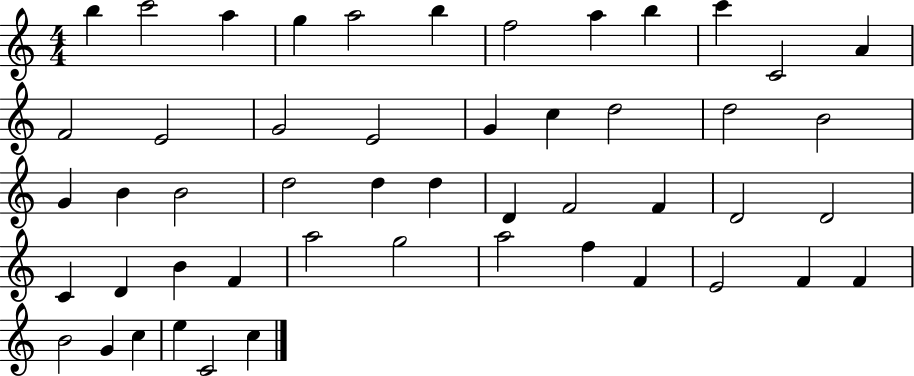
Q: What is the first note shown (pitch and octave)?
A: B5